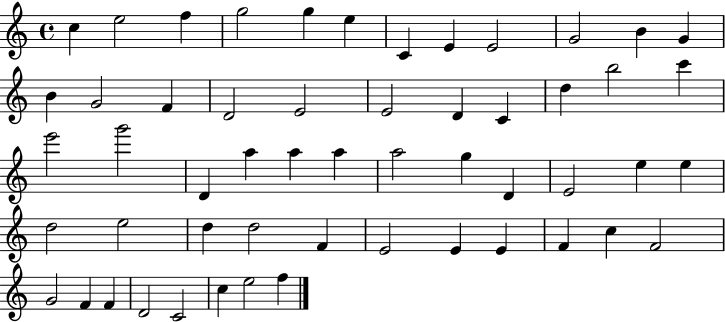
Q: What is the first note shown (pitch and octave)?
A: C5